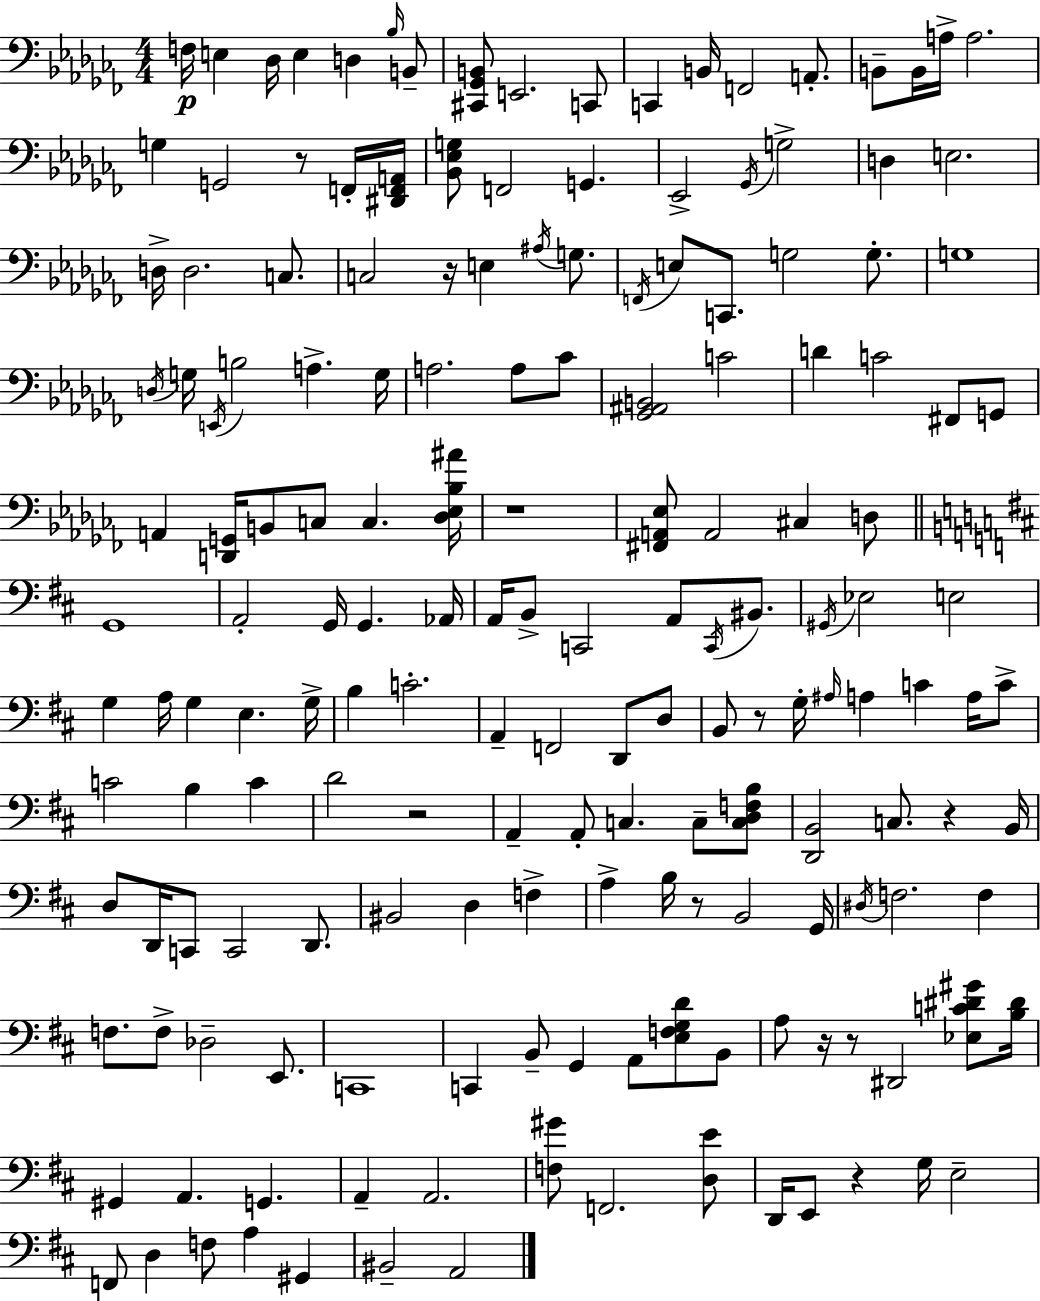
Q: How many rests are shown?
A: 10